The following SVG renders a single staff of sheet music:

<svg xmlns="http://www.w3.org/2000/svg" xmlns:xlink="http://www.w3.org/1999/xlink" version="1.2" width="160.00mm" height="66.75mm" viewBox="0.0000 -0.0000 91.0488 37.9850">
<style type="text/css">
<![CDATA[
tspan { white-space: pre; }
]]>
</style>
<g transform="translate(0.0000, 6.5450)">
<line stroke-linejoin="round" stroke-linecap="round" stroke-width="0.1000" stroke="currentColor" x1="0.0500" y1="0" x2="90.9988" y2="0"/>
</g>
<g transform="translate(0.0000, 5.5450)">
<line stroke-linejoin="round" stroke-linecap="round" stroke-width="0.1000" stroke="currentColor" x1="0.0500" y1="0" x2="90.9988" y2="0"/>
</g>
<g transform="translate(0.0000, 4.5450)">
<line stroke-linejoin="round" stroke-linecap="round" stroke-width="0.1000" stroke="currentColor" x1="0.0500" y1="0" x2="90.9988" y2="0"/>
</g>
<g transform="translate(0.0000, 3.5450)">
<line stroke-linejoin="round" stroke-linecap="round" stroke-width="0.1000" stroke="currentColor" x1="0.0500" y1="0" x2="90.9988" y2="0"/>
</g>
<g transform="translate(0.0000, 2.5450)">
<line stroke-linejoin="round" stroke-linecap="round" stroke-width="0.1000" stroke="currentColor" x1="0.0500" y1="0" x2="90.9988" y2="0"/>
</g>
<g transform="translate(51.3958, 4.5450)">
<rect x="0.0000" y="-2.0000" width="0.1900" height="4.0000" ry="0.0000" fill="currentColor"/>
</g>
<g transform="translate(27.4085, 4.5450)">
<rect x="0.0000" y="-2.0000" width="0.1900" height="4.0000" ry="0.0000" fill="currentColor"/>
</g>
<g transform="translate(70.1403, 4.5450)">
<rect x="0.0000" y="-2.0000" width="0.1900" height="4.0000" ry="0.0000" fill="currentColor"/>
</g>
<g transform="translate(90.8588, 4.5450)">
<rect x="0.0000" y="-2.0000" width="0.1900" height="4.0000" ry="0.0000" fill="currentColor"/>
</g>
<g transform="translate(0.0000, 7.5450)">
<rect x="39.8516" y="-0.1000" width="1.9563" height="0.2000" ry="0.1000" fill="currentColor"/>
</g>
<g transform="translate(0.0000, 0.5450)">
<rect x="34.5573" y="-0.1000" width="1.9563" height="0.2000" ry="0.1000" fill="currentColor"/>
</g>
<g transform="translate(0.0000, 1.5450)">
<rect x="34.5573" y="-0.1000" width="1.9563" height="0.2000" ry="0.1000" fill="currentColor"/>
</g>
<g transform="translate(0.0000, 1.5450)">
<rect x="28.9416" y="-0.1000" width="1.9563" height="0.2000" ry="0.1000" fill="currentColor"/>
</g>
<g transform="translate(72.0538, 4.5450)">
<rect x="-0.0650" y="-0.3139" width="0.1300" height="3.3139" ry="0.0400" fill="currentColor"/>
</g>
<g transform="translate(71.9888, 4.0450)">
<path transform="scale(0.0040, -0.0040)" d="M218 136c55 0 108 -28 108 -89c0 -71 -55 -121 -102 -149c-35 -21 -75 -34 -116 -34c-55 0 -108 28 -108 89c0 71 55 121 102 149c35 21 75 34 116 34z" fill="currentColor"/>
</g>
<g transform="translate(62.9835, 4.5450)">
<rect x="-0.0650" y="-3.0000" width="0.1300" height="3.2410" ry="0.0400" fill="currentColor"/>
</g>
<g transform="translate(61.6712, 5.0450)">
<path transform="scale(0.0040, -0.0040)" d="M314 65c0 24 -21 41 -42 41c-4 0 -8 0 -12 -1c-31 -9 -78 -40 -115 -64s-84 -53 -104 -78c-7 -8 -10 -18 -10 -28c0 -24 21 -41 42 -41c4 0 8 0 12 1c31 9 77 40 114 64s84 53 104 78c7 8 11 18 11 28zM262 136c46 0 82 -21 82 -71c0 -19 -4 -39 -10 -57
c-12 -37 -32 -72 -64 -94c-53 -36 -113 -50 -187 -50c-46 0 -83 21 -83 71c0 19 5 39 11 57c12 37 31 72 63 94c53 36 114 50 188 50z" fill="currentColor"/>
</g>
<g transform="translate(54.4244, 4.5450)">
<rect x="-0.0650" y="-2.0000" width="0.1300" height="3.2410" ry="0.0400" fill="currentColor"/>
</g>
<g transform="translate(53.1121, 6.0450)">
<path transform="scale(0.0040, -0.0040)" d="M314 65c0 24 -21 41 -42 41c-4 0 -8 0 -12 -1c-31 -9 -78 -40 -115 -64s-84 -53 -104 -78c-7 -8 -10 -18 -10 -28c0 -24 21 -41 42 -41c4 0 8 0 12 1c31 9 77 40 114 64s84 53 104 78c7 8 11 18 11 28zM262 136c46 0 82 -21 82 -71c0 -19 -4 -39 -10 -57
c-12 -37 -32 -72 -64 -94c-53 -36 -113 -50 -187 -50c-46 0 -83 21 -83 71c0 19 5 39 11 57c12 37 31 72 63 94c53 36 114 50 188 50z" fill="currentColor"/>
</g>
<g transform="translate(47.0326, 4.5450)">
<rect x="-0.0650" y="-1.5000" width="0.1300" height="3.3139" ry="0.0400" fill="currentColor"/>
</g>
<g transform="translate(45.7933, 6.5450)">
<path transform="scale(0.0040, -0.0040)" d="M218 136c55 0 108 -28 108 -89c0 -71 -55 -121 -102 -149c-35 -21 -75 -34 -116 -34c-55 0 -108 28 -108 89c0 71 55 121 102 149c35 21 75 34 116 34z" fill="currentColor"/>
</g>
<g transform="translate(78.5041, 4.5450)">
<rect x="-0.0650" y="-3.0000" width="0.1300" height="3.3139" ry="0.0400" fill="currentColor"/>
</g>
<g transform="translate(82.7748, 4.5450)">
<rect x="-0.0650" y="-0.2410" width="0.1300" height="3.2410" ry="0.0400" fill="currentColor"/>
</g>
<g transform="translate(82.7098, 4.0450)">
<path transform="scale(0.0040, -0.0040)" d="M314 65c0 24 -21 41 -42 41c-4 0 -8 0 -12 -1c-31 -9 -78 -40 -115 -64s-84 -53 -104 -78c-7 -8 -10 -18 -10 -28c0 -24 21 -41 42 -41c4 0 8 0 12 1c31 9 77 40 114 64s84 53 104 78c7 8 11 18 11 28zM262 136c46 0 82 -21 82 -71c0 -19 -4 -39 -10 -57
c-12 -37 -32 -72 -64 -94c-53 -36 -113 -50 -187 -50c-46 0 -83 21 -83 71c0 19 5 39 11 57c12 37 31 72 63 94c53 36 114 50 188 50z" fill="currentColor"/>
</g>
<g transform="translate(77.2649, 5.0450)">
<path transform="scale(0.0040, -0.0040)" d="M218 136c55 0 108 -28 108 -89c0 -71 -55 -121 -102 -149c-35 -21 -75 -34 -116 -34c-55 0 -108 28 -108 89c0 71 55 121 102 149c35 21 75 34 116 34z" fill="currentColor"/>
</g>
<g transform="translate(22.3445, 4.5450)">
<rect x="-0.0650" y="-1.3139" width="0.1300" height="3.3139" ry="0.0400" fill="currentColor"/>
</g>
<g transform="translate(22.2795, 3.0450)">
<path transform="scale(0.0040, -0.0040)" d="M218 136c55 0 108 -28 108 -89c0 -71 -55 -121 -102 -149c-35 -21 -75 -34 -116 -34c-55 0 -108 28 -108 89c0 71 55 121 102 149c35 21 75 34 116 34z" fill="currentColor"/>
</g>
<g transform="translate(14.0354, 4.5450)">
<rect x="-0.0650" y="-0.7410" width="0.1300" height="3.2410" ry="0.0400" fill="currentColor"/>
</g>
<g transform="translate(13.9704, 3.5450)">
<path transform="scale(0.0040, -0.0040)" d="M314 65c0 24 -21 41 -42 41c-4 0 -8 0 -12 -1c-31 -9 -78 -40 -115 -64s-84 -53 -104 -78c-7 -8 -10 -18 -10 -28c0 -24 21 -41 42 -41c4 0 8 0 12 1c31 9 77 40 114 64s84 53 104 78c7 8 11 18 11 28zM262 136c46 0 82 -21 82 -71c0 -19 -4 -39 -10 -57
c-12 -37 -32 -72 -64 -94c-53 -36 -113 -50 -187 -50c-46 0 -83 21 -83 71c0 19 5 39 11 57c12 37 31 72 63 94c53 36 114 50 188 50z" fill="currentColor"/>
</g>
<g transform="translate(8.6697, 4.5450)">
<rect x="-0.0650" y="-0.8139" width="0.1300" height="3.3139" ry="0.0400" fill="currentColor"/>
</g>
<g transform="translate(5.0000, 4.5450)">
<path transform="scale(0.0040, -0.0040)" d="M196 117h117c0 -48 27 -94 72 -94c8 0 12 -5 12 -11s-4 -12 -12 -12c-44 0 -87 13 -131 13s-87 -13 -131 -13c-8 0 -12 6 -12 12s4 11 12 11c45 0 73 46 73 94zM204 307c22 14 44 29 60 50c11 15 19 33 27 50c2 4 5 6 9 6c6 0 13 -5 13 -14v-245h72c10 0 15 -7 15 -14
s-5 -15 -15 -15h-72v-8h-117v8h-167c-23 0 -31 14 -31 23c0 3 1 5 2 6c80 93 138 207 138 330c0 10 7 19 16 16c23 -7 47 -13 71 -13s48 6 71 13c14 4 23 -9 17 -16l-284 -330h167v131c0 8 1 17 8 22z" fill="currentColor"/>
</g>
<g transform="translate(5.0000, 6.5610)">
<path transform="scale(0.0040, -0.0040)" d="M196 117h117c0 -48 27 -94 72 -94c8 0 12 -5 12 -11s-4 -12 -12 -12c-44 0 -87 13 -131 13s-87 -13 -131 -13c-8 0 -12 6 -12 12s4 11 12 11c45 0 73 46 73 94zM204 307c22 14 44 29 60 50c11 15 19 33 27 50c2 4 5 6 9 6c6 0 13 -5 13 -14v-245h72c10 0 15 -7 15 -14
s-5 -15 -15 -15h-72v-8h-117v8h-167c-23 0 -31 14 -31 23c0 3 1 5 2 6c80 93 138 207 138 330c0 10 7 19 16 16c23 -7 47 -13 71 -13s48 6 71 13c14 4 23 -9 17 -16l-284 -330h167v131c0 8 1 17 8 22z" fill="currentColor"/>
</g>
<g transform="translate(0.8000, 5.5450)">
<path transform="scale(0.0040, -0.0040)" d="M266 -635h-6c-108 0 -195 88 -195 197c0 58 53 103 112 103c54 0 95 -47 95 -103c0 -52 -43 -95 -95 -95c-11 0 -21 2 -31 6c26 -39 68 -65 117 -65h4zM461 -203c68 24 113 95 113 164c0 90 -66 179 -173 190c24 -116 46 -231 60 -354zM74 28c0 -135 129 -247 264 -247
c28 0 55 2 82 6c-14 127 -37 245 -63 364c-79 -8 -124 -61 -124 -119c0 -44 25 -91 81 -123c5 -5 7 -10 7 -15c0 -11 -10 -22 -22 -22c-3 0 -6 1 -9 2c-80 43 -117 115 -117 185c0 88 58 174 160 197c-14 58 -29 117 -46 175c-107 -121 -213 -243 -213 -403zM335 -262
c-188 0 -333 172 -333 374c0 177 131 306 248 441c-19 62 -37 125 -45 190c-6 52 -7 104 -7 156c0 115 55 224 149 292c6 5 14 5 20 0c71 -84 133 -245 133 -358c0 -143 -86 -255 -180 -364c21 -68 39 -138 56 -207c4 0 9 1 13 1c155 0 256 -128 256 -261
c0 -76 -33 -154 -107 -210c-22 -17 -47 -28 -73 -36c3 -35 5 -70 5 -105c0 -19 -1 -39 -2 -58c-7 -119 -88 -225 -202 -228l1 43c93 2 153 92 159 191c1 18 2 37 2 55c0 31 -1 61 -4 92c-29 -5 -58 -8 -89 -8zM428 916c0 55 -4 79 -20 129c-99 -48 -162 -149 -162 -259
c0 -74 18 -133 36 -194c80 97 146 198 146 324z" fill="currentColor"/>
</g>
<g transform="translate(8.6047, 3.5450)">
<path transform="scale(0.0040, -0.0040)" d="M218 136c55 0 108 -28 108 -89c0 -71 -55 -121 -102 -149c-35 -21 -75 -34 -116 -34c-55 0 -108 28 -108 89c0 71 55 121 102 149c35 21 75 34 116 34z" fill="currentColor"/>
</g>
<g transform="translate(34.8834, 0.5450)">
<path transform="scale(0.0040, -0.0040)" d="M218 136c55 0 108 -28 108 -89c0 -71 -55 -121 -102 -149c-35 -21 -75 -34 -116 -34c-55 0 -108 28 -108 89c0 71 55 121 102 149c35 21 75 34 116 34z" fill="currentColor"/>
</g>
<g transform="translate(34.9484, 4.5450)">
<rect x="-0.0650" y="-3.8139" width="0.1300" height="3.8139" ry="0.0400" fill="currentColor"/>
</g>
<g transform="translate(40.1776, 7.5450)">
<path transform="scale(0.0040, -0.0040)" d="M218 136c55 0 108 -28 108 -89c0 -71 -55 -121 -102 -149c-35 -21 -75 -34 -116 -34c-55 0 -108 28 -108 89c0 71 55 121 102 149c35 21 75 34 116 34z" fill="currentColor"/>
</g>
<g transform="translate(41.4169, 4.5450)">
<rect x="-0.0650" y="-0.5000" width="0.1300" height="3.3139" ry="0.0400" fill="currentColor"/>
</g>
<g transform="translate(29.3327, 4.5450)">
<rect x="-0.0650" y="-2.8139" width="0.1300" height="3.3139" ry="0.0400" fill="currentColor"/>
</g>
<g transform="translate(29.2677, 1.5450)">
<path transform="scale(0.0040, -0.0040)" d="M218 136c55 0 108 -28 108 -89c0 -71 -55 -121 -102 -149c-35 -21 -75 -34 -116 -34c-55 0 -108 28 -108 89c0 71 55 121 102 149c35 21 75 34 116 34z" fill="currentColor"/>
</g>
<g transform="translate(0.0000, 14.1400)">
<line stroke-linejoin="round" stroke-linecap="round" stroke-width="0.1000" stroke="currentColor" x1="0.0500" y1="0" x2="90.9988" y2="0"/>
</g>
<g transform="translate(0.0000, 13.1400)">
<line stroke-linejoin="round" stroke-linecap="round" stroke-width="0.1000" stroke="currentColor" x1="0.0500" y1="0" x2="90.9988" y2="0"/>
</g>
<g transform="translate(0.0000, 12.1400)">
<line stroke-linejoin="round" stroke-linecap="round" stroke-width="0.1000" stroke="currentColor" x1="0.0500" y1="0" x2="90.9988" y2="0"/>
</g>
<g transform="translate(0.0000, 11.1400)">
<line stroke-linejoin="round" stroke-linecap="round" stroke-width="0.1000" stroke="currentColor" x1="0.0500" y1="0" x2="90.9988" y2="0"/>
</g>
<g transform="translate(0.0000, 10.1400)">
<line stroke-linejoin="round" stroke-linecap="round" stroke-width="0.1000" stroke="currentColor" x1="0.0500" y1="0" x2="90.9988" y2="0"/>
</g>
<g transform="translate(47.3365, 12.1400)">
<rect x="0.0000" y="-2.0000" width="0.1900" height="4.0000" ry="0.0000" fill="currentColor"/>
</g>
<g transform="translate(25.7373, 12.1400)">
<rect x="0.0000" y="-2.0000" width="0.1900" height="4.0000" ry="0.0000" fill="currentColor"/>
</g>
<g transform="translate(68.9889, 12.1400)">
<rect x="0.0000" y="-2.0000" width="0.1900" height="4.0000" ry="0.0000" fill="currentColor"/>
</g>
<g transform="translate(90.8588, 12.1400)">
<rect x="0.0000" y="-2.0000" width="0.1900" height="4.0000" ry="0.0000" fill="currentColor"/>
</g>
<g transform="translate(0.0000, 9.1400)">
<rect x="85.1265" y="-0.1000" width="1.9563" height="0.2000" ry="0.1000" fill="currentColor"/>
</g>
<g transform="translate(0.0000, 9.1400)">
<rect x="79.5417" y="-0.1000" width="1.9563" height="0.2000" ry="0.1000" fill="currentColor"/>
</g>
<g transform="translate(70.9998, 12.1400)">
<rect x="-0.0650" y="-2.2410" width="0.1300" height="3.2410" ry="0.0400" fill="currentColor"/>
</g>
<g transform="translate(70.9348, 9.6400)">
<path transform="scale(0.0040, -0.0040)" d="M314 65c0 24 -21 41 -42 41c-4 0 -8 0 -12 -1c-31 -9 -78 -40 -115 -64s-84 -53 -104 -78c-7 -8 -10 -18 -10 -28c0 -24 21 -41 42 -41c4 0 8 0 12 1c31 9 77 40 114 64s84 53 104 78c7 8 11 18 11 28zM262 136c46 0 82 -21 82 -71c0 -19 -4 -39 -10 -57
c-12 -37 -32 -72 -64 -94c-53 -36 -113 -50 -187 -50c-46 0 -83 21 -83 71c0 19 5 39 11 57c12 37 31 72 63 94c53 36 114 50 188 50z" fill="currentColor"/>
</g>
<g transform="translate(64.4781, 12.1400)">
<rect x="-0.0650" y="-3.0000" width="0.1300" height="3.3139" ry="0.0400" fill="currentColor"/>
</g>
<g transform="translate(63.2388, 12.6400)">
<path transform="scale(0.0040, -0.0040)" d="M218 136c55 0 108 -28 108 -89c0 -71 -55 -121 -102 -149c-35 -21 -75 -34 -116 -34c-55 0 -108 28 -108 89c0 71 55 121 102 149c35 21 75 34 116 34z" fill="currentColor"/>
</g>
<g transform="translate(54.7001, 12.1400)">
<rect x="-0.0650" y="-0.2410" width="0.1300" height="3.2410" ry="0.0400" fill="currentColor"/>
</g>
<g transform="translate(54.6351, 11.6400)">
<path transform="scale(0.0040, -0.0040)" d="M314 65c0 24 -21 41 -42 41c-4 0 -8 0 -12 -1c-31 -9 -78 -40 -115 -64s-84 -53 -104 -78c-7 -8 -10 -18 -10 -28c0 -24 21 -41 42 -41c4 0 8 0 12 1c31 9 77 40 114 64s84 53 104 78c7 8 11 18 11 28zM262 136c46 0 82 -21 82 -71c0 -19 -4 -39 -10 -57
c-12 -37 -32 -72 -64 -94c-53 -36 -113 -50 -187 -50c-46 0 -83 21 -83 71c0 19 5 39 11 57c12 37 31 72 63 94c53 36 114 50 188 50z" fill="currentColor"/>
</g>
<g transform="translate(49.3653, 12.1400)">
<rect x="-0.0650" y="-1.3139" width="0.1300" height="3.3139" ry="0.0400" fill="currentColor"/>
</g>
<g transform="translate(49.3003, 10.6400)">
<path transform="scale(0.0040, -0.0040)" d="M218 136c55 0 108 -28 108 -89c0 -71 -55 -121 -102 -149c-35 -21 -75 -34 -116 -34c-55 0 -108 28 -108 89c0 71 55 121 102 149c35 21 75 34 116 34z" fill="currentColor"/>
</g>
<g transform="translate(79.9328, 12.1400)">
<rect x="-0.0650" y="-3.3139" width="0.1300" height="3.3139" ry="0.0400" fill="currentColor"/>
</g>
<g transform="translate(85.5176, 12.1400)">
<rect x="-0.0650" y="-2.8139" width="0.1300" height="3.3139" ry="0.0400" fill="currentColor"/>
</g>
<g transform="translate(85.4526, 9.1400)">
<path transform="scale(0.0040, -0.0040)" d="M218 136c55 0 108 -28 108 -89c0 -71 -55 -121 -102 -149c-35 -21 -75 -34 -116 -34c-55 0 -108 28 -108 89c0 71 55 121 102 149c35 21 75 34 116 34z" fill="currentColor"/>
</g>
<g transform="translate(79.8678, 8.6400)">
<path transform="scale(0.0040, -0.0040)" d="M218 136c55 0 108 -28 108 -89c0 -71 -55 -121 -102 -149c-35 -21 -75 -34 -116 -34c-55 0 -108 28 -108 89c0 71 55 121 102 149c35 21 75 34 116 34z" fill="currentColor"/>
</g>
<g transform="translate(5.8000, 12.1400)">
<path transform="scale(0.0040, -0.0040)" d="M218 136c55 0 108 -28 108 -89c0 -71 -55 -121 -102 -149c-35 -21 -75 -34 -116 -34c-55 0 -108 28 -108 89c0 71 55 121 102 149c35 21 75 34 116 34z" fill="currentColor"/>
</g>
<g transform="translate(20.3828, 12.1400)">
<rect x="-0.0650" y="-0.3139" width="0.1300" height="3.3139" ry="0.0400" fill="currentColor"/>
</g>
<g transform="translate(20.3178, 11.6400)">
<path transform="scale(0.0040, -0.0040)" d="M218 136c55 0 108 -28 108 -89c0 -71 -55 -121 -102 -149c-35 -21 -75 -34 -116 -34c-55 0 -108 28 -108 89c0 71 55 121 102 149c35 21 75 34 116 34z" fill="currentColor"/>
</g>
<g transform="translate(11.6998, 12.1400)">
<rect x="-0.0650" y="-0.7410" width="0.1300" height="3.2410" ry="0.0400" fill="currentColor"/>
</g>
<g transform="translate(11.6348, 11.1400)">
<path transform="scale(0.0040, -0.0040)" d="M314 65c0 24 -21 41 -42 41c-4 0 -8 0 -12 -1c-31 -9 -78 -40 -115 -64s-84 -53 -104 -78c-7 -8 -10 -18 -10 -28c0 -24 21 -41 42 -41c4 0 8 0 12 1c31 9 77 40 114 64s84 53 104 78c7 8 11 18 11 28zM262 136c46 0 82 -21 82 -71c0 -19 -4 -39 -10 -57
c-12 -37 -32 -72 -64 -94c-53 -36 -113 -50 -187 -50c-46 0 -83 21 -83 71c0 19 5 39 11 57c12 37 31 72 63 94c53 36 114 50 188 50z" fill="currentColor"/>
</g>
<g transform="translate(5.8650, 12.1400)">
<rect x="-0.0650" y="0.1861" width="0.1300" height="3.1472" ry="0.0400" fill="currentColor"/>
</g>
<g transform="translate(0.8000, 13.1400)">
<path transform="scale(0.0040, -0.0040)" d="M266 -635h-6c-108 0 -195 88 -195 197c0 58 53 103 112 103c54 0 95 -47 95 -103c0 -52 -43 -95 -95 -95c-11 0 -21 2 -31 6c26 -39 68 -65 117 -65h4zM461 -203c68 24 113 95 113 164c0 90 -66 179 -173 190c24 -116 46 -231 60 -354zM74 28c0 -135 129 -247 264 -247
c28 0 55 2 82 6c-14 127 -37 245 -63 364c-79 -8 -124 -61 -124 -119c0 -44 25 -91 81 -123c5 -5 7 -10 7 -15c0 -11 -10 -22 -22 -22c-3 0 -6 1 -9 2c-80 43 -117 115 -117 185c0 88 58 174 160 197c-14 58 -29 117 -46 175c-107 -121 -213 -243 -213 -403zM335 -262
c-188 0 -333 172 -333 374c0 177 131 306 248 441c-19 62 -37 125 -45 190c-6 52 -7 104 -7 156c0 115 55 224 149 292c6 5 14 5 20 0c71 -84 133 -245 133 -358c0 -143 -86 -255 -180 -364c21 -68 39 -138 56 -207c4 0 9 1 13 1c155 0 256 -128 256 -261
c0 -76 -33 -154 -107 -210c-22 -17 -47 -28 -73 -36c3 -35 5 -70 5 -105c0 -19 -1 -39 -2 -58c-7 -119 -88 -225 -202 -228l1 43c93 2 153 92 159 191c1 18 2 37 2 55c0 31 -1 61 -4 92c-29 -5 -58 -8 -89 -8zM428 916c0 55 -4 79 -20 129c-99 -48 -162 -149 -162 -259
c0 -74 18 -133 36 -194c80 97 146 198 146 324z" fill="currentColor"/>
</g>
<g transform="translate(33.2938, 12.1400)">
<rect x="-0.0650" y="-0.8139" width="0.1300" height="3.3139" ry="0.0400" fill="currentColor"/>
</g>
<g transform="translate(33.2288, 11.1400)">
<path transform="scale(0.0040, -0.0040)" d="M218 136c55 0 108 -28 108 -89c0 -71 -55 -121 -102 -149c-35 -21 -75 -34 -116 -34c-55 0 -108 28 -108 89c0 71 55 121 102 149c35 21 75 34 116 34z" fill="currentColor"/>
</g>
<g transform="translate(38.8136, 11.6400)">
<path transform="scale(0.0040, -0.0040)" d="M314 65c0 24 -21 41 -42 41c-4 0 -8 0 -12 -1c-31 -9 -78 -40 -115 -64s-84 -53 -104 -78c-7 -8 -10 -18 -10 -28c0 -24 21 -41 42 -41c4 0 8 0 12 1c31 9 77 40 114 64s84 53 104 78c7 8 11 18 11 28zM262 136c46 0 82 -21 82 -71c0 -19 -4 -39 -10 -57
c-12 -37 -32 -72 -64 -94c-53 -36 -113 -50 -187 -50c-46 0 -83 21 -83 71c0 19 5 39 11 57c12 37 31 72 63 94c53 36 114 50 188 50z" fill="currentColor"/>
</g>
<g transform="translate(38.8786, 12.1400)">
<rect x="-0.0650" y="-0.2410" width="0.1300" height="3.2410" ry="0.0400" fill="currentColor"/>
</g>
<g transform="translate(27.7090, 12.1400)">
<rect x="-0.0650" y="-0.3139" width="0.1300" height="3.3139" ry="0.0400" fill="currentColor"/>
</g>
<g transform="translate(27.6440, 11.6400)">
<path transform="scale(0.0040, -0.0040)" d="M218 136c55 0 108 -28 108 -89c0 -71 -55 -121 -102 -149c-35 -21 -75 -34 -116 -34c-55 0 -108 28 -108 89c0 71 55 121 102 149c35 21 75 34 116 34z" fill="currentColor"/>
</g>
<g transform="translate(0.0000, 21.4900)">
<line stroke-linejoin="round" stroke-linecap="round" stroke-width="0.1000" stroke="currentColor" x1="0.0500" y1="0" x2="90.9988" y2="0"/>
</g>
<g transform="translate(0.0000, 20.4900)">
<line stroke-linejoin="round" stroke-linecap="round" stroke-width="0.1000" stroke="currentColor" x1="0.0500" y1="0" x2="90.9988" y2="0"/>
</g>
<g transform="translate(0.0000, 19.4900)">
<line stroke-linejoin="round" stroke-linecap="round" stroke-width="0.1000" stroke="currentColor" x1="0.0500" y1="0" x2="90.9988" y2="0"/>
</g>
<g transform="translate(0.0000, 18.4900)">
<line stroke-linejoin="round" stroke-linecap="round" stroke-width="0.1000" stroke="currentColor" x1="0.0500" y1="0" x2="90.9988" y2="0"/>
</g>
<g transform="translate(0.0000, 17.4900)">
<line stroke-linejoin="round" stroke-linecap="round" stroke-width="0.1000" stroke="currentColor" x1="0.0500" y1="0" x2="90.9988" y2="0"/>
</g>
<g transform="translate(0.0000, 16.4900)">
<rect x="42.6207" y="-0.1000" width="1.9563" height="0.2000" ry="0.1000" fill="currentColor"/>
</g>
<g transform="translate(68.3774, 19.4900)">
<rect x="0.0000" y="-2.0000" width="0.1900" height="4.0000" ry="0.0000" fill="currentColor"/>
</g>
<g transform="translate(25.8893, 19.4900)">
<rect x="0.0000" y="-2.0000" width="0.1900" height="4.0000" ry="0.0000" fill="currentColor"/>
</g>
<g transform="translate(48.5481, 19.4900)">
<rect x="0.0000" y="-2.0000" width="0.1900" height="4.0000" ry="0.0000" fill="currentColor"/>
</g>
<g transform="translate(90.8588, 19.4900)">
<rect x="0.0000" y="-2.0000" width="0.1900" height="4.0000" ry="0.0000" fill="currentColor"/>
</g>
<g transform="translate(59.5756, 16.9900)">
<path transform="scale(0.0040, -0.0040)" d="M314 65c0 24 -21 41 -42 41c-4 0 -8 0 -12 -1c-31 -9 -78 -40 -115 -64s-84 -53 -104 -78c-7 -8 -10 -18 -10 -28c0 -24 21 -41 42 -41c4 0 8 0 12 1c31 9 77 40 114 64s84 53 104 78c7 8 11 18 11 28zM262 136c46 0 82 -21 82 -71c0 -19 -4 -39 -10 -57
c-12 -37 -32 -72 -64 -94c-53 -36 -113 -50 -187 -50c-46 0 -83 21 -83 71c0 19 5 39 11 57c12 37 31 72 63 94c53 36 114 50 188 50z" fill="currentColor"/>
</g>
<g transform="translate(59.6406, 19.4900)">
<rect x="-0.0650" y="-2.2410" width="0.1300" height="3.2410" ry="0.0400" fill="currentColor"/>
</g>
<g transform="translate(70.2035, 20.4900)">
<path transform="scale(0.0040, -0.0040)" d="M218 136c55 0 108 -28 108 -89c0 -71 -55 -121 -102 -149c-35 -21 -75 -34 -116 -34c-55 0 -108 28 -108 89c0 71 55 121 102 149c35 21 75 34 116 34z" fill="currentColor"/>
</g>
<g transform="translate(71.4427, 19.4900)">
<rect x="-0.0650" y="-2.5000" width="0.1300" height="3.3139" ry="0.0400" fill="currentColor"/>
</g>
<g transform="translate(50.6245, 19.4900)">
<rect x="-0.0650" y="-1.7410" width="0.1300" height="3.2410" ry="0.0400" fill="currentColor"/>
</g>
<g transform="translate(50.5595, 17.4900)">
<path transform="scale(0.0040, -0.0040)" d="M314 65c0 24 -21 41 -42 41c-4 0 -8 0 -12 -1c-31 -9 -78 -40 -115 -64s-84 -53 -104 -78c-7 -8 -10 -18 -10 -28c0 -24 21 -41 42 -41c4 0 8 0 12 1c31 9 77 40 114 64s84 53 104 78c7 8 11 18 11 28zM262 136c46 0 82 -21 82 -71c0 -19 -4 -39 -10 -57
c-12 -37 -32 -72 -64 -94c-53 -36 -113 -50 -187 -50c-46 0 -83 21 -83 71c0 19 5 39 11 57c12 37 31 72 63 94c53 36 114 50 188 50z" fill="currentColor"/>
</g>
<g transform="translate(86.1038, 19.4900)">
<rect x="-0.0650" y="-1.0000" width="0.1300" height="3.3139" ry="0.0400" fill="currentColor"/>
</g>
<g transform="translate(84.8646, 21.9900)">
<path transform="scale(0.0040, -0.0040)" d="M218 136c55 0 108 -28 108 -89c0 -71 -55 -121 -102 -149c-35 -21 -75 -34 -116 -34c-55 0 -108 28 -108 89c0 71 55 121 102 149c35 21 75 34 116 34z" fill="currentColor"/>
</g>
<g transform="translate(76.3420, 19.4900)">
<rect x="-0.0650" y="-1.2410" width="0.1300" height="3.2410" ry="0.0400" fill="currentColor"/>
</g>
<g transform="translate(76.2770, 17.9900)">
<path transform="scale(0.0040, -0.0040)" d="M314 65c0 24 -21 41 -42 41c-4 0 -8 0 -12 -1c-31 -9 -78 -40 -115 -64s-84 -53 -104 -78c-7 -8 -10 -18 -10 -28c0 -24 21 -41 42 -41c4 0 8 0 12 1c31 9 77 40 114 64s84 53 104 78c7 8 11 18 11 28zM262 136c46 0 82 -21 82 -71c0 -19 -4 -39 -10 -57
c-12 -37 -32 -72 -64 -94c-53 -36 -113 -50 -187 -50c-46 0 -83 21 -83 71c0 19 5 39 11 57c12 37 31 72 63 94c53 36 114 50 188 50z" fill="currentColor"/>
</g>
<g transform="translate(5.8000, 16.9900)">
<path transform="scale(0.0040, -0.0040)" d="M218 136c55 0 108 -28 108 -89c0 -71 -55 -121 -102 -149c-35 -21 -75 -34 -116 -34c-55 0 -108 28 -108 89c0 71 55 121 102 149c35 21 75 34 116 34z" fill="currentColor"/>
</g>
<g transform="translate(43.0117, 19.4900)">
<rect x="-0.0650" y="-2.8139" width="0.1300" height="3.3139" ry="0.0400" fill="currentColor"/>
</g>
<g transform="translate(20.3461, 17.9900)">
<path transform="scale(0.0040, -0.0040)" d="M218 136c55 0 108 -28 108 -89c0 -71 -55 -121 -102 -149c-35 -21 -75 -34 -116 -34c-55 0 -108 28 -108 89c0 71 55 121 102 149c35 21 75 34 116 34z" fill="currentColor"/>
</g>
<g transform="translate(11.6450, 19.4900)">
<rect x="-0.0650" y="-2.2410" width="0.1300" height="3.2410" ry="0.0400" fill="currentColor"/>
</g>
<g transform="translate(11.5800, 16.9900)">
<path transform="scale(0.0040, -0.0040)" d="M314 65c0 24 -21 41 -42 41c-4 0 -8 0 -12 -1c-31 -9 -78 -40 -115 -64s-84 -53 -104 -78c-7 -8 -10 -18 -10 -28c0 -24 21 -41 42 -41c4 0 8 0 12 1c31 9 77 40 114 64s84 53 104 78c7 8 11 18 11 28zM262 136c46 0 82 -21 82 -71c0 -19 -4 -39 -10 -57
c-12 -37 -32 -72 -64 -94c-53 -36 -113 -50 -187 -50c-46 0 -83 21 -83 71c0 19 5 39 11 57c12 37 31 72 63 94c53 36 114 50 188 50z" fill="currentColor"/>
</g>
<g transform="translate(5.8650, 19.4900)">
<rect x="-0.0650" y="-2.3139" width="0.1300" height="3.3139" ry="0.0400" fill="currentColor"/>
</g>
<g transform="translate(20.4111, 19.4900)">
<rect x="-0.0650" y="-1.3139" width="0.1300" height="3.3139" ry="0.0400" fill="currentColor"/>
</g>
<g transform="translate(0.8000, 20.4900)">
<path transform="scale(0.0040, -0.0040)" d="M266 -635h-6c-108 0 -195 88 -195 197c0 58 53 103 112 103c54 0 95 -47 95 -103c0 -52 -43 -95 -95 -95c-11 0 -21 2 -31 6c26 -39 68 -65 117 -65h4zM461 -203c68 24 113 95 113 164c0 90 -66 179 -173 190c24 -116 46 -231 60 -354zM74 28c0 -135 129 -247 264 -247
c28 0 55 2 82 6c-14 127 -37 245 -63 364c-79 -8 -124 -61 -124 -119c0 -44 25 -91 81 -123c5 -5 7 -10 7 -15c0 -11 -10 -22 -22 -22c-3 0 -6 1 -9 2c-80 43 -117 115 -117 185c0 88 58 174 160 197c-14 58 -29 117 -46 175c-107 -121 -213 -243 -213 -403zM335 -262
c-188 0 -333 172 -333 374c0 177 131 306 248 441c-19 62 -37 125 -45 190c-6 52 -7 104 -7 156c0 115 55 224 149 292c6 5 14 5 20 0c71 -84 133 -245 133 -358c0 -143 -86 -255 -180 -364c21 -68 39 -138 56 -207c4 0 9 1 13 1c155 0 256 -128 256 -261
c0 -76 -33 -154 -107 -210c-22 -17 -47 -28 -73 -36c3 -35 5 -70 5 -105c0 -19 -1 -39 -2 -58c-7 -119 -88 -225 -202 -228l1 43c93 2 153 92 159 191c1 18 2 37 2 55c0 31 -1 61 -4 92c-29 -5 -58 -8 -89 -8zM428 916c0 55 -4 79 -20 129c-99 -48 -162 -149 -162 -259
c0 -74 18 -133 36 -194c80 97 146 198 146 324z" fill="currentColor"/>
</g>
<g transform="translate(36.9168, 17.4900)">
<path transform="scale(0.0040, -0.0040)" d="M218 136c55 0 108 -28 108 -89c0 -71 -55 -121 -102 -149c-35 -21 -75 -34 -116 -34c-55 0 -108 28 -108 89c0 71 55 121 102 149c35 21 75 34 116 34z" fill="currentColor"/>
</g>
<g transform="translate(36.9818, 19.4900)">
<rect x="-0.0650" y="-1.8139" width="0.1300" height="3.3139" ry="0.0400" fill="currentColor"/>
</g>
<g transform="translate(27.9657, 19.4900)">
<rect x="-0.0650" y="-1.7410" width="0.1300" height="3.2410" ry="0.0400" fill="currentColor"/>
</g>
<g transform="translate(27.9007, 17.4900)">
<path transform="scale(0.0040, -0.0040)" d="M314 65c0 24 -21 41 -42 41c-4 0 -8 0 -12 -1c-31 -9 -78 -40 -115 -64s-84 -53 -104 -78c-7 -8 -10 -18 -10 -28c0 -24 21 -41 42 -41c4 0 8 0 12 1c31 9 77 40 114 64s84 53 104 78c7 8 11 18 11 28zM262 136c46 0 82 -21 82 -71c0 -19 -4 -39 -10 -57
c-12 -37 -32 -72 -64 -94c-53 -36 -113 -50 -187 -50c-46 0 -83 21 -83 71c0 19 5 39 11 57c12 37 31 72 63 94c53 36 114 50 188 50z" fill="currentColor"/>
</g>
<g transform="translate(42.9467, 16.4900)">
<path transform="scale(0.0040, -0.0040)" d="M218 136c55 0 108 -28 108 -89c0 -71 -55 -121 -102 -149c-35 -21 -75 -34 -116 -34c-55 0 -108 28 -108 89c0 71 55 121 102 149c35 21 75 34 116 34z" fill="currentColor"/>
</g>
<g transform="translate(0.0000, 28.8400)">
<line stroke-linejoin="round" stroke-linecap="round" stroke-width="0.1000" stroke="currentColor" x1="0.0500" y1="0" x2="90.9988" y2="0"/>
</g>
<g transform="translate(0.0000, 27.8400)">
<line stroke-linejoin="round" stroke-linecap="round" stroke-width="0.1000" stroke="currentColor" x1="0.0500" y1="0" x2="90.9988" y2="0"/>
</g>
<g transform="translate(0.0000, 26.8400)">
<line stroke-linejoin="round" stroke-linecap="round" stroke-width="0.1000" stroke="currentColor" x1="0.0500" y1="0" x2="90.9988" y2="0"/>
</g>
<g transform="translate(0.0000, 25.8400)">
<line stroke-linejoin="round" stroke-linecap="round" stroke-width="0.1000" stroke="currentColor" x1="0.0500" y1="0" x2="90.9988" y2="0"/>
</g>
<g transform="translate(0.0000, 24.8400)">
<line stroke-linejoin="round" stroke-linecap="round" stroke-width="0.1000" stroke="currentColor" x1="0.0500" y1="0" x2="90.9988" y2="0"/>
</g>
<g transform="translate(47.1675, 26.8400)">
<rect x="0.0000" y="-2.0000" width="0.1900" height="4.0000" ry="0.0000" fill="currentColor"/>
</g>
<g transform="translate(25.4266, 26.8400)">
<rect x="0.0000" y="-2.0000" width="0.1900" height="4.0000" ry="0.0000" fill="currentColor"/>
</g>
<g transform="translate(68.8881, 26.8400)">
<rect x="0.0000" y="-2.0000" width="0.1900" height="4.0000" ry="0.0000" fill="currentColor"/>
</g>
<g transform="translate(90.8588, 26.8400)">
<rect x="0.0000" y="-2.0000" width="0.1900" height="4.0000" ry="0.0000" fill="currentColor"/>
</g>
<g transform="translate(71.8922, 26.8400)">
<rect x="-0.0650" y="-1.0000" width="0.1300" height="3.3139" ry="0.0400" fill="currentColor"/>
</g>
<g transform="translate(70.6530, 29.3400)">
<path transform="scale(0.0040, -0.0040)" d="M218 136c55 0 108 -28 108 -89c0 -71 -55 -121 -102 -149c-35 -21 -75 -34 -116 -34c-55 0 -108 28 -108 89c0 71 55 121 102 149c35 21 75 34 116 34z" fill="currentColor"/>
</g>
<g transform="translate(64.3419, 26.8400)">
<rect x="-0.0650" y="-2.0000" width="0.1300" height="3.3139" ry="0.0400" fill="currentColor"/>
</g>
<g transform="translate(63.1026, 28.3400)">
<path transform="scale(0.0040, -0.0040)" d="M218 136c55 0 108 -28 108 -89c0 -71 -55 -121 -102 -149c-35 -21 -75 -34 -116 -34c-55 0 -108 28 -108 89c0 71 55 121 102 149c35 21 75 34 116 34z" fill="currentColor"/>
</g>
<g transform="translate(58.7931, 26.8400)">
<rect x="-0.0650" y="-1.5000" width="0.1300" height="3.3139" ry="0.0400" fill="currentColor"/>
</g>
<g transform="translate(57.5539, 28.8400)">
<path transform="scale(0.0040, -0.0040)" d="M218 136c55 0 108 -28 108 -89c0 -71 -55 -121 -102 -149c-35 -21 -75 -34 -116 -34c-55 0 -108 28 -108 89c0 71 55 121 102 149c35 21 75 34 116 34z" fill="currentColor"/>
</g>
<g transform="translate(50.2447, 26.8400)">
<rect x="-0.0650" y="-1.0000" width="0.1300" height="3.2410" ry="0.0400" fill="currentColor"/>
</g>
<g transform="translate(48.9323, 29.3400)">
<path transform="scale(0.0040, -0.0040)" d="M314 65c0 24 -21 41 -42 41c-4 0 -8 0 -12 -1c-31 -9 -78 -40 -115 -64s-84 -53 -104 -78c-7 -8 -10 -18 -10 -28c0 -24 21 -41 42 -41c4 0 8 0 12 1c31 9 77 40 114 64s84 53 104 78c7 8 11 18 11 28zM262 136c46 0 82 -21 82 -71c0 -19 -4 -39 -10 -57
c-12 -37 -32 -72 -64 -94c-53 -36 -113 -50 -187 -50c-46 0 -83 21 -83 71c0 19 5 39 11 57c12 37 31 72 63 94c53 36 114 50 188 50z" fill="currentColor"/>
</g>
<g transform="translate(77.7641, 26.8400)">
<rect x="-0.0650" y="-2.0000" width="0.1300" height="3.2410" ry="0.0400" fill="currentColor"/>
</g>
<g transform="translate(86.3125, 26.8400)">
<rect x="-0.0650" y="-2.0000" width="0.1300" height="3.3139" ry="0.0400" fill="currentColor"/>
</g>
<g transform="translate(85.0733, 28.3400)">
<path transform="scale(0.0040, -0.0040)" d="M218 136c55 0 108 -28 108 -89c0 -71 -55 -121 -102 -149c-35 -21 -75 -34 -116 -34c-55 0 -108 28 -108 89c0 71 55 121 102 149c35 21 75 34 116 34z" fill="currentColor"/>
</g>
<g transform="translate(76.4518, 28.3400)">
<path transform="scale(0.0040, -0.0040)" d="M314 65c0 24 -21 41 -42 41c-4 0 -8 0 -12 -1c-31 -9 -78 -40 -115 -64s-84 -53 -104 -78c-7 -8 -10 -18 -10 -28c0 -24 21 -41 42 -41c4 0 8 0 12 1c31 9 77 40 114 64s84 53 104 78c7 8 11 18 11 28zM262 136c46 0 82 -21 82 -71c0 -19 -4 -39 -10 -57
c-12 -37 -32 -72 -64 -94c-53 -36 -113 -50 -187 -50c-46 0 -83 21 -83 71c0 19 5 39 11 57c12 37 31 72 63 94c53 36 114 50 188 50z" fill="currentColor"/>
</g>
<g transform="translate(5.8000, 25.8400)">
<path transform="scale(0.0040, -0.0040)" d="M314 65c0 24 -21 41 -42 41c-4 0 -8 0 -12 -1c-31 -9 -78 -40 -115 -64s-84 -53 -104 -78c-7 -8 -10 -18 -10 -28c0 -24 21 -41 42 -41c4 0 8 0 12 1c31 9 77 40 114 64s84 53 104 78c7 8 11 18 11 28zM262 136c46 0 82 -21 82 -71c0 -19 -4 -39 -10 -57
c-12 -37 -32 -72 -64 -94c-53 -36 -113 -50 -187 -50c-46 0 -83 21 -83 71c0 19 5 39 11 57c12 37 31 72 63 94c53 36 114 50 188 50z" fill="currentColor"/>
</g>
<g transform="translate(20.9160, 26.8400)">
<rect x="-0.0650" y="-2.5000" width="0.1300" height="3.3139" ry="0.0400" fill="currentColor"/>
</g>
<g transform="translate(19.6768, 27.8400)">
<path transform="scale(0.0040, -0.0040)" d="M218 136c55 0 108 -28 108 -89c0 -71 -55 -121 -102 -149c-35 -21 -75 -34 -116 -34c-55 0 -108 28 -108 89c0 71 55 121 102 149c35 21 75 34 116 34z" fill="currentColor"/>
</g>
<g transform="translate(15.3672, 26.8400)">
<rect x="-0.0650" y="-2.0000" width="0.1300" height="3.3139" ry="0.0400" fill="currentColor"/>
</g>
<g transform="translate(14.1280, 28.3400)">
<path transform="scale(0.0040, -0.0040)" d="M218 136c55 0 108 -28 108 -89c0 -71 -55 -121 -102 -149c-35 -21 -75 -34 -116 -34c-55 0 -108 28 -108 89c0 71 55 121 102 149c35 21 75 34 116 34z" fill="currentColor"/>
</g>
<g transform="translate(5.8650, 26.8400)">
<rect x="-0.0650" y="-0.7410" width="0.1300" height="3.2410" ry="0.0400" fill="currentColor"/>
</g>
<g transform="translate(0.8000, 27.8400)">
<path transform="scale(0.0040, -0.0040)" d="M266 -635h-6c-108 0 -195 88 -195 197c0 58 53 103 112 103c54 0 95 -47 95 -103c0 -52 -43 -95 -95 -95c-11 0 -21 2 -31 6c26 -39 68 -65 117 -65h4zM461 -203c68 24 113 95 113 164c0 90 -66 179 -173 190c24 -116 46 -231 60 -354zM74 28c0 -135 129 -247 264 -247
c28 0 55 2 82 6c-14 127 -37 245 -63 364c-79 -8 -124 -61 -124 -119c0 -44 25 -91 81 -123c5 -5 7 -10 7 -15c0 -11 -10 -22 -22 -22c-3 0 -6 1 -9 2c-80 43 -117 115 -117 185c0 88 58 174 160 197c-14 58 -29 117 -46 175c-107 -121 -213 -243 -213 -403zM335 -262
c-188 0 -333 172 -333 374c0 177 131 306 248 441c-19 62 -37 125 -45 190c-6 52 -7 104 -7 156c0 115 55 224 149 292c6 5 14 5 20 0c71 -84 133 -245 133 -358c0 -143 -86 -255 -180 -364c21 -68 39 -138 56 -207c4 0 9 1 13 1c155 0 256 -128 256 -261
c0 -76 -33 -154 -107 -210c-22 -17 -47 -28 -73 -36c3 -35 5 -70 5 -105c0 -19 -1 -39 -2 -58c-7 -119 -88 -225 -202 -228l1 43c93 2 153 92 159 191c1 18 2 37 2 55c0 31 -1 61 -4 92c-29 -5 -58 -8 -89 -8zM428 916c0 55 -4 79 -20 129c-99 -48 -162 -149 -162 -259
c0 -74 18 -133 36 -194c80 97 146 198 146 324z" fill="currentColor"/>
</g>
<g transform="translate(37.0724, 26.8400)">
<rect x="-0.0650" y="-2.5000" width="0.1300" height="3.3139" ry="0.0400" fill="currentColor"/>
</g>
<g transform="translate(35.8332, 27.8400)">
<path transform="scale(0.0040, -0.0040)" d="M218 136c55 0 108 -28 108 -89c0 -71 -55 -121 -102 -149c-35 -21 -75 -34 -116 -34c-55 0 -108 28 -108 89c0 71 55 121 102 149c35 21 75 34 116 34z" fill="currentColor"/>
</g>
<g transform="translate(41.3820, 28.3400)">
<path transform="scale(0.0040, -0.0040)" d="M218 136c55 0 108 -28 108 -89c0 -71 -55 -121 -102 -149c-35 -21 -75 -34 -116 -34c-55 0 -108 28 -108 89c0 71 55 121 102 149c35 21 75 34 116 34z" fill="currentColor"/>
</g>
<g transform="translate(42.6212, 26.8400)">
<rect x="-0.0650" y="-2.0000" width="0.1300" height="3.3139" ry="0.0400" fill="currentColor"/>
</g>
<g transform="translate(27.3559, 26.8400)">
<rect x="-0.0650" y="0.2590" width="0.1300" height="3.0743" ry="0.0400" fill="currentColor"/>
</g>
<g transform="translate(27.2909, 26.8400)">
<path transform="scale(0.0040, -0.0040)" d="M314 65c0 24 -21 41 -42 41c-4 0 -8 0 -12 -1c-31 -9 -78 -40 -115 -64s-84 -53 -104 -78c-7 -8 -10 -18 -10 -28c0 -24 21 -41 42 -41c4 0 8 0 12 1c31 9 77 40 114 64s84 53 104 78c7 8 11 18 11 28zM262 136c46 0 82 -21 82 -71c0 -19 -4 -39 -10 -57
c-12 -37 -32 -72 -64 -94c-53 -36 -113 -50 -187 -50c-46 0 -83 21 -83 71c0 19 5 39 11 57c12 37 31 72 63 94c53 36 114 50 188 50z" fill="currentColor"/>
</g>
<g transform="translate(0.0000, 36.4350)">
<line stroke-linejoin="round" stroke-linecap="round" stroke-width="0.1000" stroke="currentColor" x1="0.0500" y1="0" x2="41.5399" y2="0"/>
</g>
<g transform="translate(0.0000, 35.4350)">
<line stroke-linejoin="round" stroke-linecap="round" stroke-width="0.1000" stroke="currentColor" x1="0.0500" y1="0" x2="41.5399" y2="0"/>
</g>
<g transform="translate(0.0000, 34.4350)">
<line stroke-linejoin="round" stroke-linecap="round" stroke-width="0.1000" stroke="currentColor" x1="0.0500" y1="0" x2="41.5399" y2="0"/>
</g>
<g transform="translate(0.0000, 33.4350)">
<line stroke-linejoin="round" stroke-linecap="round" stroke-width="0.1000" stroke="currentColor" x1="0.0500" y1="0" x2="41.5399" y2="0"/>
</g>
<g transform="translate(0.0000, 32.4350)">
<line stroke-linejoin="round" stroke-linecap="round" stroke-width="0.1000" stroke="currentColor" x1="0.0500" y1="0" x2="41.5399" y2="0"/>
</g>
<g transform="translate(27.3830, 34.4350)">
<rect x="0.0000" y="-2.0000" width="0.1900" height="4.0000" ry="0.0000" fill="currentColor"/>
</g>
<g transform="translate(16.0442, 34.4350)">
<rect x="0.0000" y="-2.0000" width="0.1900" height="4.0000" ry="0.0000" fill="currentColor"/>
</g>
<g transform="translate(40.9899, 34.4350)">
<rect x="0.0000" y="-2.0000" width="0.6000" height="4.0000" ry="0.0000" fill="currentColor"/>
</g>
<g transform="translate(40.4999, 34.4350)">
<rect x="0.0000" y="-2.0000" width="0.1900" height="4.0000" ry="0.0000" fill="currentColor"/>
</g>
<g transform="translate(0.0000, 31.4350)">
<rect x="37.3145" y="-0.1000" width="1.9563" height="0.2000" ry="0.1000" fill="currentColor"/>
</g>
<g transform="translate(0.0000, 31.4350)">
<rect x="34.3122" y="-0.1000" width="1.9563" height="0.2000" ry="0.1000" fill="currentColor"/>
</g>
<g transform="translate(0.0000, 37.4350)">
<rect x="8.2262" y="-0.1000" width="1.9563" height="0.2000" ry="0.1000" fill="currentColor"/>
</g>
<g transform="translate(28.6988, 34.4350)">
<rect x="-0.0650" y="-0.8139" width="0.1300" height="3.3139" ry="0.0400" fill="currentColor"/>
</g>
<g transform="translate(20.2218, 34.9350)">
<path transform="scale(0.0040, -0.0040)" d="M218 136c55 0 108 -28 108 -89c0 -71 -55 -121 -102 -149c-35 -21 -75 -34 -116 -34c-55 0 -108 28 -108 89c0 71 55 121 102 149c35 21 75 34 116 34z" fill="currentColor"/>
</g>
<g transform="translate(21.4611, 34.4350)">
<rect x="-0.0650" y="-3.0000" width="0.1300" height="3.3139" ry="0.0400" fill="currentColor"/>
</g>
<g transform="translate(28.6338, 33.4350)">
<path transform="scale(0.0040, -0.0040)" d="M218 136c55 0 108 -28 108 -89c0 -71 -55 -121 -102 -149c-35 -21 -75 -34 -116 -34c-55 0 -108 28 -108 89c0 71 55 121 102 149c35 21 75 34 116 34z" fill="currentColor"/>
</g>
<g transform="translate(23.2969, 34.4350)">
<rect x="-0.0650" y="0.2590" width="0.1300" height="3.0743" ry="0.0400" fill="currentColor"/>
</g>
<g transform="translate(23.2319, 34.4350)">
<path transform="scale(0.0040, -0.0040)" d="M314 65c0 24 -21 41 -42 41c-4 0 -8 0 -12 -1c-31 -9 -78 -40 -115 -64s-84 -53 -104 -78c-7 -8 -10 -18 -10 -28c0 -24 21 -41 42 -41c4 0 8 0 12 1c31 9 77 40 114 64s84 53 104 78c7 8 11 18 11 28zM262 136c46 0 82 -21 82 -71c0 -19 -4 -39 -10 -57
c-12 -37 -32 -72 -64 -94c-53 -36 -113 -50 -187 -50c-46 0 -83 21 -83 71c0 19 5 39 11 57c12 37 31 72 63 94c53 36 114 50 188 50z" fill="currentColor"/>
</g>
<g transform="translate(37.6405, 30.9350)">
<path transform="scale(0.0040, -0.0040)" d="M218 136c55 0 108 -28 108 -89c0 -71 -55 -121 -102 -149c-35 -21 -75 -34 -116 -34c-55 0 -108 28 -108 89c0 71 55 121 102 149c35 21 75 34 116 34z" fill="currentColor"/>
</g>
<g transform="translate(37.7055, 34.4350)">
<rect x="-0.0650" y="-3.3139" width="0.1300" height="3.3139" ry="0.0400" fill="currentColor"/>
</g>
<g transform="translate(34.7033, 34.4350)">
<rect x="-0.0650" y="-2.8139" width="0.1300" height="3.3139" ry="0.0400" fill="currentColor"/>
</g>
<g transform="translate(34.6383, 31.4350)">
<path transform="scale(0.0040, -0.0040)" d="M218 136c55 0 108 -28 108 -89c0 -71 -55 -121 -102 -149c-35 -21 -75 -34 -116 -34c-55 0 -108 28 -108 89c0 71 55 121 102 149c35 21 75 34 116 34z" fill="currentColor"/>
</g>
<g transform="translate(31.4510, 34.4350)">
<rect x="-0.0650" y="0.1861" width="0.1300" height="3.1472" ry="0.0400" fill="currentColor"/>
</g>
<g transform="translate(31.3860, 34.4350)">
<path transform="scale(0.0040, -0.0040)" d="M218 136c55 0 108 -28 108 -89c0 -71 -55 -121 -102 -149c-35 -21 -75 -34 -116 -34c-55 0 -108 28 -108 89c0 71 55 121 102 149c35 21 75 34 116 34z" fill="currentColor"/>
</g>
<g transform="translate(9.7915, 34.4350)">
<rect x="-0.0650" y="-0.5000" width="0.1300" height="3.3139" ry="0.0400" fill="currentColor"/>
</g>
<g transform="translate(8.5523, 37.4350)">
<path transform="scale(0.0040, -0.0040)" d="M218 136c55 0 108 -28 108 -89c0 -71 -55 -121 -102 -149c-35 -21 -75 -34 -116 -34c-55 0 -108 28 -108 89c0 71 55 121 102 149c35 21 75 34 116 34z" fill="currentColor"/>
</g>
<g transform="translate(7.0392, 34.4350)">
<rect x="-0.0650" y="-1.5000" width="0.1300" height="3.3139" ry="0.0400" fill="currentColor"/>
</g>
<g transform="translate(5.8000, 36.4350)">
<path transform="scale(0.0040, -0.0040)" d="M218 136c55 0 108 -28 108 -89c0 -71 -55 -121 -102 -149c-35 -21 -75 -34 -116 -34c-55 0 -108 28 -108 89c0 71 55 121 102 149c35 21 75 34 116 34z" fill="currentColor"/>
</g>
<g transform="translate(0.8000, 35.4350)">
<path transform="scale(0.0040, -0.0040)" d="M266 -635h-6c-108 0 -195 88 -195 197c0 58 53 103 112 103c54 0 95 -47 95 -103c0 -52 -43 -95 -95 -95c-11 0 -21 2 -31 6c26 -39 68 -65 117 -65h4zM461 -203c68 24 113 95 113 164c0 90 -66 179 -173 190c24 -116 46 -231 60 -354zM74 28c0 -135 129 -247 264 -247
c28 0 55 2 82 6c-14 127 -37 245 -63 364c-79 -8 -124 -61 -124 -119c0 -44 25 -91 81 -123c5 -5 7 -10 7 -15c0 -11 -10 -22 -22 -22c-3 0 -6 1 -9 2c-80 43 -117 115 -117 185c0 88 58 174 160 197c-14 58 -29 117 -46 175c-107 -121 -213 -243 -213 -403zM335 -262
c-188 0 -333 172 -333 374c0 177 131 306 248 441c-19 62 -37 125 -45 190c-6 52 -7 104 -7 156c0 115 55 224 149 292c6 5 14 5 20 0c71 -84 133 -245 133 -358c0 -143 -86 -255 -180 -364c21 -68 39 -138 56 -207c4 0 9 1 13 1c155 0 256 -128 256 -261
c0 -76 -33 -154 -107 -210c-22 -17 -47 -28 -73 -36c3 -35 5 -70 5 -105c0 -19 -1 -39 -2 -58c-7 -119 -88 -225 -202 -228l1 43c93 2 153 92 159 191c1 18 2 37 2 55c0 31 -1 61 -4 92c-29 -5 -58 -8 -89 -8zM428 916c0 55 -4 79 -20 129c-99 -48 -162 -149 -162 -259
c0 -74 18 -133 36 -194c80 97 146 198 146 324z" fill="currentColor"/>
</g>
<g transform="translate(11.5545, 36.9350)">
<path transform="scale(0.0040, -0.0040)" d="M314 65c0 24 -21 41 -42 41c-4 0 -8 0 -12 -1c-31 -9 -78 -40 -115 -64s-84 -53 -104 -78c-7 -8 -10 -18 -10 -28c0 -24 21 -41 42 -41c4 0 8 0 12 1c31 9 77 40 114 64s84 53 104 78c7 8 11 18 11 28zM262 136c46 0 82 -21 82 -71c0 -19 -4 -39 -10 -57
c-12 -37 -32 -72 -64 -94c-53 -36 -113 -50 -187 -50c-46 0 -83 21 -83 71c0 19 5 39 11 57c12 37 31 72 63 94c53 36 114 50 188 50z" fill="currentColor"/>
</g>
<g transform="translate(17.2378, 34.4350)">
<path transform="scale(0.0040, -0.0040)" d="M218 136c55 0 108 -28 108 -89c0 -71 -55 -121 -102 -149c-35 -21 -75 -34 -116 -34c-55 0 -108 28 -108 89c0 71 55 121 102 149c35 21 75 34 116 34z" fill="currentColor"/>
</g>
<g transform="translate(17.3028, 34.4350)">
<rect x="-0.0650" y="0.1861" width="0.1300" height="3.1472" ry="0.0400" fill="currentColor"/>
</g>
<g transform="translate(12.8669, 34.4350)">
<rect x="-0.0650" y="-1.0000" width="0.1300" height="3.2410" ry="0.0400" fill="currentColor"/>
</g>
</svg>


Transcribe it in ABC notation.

X:1
T:
M:4/4
L:1/8
K:C
d2 d4 e2 | a2 c'2 C2 E2 | F4 A4 | c2 A2 c4 |
B2 d4 c2 | c2 d2 c4 | e2 c4 A2 | g4 b2 a2 |
g2 g4 e2 | f4 f2 a2 | f4 g4 | G2 e4 D2 |
d4 F2 G2 | B4 G2 F2 | D4 E2 F2 | D2 F4 F2 |
E2 C2 D4 | B2 A2 B4 | d2 B2 a2 b2 |]